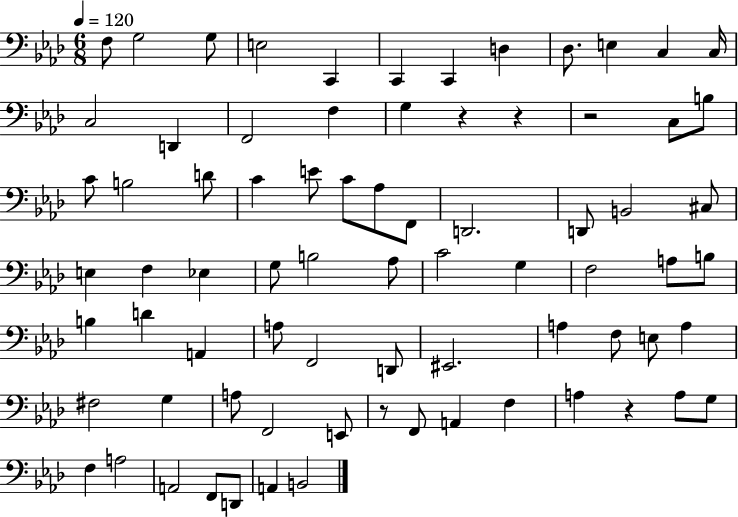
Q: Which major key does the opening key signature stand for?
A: Ab major